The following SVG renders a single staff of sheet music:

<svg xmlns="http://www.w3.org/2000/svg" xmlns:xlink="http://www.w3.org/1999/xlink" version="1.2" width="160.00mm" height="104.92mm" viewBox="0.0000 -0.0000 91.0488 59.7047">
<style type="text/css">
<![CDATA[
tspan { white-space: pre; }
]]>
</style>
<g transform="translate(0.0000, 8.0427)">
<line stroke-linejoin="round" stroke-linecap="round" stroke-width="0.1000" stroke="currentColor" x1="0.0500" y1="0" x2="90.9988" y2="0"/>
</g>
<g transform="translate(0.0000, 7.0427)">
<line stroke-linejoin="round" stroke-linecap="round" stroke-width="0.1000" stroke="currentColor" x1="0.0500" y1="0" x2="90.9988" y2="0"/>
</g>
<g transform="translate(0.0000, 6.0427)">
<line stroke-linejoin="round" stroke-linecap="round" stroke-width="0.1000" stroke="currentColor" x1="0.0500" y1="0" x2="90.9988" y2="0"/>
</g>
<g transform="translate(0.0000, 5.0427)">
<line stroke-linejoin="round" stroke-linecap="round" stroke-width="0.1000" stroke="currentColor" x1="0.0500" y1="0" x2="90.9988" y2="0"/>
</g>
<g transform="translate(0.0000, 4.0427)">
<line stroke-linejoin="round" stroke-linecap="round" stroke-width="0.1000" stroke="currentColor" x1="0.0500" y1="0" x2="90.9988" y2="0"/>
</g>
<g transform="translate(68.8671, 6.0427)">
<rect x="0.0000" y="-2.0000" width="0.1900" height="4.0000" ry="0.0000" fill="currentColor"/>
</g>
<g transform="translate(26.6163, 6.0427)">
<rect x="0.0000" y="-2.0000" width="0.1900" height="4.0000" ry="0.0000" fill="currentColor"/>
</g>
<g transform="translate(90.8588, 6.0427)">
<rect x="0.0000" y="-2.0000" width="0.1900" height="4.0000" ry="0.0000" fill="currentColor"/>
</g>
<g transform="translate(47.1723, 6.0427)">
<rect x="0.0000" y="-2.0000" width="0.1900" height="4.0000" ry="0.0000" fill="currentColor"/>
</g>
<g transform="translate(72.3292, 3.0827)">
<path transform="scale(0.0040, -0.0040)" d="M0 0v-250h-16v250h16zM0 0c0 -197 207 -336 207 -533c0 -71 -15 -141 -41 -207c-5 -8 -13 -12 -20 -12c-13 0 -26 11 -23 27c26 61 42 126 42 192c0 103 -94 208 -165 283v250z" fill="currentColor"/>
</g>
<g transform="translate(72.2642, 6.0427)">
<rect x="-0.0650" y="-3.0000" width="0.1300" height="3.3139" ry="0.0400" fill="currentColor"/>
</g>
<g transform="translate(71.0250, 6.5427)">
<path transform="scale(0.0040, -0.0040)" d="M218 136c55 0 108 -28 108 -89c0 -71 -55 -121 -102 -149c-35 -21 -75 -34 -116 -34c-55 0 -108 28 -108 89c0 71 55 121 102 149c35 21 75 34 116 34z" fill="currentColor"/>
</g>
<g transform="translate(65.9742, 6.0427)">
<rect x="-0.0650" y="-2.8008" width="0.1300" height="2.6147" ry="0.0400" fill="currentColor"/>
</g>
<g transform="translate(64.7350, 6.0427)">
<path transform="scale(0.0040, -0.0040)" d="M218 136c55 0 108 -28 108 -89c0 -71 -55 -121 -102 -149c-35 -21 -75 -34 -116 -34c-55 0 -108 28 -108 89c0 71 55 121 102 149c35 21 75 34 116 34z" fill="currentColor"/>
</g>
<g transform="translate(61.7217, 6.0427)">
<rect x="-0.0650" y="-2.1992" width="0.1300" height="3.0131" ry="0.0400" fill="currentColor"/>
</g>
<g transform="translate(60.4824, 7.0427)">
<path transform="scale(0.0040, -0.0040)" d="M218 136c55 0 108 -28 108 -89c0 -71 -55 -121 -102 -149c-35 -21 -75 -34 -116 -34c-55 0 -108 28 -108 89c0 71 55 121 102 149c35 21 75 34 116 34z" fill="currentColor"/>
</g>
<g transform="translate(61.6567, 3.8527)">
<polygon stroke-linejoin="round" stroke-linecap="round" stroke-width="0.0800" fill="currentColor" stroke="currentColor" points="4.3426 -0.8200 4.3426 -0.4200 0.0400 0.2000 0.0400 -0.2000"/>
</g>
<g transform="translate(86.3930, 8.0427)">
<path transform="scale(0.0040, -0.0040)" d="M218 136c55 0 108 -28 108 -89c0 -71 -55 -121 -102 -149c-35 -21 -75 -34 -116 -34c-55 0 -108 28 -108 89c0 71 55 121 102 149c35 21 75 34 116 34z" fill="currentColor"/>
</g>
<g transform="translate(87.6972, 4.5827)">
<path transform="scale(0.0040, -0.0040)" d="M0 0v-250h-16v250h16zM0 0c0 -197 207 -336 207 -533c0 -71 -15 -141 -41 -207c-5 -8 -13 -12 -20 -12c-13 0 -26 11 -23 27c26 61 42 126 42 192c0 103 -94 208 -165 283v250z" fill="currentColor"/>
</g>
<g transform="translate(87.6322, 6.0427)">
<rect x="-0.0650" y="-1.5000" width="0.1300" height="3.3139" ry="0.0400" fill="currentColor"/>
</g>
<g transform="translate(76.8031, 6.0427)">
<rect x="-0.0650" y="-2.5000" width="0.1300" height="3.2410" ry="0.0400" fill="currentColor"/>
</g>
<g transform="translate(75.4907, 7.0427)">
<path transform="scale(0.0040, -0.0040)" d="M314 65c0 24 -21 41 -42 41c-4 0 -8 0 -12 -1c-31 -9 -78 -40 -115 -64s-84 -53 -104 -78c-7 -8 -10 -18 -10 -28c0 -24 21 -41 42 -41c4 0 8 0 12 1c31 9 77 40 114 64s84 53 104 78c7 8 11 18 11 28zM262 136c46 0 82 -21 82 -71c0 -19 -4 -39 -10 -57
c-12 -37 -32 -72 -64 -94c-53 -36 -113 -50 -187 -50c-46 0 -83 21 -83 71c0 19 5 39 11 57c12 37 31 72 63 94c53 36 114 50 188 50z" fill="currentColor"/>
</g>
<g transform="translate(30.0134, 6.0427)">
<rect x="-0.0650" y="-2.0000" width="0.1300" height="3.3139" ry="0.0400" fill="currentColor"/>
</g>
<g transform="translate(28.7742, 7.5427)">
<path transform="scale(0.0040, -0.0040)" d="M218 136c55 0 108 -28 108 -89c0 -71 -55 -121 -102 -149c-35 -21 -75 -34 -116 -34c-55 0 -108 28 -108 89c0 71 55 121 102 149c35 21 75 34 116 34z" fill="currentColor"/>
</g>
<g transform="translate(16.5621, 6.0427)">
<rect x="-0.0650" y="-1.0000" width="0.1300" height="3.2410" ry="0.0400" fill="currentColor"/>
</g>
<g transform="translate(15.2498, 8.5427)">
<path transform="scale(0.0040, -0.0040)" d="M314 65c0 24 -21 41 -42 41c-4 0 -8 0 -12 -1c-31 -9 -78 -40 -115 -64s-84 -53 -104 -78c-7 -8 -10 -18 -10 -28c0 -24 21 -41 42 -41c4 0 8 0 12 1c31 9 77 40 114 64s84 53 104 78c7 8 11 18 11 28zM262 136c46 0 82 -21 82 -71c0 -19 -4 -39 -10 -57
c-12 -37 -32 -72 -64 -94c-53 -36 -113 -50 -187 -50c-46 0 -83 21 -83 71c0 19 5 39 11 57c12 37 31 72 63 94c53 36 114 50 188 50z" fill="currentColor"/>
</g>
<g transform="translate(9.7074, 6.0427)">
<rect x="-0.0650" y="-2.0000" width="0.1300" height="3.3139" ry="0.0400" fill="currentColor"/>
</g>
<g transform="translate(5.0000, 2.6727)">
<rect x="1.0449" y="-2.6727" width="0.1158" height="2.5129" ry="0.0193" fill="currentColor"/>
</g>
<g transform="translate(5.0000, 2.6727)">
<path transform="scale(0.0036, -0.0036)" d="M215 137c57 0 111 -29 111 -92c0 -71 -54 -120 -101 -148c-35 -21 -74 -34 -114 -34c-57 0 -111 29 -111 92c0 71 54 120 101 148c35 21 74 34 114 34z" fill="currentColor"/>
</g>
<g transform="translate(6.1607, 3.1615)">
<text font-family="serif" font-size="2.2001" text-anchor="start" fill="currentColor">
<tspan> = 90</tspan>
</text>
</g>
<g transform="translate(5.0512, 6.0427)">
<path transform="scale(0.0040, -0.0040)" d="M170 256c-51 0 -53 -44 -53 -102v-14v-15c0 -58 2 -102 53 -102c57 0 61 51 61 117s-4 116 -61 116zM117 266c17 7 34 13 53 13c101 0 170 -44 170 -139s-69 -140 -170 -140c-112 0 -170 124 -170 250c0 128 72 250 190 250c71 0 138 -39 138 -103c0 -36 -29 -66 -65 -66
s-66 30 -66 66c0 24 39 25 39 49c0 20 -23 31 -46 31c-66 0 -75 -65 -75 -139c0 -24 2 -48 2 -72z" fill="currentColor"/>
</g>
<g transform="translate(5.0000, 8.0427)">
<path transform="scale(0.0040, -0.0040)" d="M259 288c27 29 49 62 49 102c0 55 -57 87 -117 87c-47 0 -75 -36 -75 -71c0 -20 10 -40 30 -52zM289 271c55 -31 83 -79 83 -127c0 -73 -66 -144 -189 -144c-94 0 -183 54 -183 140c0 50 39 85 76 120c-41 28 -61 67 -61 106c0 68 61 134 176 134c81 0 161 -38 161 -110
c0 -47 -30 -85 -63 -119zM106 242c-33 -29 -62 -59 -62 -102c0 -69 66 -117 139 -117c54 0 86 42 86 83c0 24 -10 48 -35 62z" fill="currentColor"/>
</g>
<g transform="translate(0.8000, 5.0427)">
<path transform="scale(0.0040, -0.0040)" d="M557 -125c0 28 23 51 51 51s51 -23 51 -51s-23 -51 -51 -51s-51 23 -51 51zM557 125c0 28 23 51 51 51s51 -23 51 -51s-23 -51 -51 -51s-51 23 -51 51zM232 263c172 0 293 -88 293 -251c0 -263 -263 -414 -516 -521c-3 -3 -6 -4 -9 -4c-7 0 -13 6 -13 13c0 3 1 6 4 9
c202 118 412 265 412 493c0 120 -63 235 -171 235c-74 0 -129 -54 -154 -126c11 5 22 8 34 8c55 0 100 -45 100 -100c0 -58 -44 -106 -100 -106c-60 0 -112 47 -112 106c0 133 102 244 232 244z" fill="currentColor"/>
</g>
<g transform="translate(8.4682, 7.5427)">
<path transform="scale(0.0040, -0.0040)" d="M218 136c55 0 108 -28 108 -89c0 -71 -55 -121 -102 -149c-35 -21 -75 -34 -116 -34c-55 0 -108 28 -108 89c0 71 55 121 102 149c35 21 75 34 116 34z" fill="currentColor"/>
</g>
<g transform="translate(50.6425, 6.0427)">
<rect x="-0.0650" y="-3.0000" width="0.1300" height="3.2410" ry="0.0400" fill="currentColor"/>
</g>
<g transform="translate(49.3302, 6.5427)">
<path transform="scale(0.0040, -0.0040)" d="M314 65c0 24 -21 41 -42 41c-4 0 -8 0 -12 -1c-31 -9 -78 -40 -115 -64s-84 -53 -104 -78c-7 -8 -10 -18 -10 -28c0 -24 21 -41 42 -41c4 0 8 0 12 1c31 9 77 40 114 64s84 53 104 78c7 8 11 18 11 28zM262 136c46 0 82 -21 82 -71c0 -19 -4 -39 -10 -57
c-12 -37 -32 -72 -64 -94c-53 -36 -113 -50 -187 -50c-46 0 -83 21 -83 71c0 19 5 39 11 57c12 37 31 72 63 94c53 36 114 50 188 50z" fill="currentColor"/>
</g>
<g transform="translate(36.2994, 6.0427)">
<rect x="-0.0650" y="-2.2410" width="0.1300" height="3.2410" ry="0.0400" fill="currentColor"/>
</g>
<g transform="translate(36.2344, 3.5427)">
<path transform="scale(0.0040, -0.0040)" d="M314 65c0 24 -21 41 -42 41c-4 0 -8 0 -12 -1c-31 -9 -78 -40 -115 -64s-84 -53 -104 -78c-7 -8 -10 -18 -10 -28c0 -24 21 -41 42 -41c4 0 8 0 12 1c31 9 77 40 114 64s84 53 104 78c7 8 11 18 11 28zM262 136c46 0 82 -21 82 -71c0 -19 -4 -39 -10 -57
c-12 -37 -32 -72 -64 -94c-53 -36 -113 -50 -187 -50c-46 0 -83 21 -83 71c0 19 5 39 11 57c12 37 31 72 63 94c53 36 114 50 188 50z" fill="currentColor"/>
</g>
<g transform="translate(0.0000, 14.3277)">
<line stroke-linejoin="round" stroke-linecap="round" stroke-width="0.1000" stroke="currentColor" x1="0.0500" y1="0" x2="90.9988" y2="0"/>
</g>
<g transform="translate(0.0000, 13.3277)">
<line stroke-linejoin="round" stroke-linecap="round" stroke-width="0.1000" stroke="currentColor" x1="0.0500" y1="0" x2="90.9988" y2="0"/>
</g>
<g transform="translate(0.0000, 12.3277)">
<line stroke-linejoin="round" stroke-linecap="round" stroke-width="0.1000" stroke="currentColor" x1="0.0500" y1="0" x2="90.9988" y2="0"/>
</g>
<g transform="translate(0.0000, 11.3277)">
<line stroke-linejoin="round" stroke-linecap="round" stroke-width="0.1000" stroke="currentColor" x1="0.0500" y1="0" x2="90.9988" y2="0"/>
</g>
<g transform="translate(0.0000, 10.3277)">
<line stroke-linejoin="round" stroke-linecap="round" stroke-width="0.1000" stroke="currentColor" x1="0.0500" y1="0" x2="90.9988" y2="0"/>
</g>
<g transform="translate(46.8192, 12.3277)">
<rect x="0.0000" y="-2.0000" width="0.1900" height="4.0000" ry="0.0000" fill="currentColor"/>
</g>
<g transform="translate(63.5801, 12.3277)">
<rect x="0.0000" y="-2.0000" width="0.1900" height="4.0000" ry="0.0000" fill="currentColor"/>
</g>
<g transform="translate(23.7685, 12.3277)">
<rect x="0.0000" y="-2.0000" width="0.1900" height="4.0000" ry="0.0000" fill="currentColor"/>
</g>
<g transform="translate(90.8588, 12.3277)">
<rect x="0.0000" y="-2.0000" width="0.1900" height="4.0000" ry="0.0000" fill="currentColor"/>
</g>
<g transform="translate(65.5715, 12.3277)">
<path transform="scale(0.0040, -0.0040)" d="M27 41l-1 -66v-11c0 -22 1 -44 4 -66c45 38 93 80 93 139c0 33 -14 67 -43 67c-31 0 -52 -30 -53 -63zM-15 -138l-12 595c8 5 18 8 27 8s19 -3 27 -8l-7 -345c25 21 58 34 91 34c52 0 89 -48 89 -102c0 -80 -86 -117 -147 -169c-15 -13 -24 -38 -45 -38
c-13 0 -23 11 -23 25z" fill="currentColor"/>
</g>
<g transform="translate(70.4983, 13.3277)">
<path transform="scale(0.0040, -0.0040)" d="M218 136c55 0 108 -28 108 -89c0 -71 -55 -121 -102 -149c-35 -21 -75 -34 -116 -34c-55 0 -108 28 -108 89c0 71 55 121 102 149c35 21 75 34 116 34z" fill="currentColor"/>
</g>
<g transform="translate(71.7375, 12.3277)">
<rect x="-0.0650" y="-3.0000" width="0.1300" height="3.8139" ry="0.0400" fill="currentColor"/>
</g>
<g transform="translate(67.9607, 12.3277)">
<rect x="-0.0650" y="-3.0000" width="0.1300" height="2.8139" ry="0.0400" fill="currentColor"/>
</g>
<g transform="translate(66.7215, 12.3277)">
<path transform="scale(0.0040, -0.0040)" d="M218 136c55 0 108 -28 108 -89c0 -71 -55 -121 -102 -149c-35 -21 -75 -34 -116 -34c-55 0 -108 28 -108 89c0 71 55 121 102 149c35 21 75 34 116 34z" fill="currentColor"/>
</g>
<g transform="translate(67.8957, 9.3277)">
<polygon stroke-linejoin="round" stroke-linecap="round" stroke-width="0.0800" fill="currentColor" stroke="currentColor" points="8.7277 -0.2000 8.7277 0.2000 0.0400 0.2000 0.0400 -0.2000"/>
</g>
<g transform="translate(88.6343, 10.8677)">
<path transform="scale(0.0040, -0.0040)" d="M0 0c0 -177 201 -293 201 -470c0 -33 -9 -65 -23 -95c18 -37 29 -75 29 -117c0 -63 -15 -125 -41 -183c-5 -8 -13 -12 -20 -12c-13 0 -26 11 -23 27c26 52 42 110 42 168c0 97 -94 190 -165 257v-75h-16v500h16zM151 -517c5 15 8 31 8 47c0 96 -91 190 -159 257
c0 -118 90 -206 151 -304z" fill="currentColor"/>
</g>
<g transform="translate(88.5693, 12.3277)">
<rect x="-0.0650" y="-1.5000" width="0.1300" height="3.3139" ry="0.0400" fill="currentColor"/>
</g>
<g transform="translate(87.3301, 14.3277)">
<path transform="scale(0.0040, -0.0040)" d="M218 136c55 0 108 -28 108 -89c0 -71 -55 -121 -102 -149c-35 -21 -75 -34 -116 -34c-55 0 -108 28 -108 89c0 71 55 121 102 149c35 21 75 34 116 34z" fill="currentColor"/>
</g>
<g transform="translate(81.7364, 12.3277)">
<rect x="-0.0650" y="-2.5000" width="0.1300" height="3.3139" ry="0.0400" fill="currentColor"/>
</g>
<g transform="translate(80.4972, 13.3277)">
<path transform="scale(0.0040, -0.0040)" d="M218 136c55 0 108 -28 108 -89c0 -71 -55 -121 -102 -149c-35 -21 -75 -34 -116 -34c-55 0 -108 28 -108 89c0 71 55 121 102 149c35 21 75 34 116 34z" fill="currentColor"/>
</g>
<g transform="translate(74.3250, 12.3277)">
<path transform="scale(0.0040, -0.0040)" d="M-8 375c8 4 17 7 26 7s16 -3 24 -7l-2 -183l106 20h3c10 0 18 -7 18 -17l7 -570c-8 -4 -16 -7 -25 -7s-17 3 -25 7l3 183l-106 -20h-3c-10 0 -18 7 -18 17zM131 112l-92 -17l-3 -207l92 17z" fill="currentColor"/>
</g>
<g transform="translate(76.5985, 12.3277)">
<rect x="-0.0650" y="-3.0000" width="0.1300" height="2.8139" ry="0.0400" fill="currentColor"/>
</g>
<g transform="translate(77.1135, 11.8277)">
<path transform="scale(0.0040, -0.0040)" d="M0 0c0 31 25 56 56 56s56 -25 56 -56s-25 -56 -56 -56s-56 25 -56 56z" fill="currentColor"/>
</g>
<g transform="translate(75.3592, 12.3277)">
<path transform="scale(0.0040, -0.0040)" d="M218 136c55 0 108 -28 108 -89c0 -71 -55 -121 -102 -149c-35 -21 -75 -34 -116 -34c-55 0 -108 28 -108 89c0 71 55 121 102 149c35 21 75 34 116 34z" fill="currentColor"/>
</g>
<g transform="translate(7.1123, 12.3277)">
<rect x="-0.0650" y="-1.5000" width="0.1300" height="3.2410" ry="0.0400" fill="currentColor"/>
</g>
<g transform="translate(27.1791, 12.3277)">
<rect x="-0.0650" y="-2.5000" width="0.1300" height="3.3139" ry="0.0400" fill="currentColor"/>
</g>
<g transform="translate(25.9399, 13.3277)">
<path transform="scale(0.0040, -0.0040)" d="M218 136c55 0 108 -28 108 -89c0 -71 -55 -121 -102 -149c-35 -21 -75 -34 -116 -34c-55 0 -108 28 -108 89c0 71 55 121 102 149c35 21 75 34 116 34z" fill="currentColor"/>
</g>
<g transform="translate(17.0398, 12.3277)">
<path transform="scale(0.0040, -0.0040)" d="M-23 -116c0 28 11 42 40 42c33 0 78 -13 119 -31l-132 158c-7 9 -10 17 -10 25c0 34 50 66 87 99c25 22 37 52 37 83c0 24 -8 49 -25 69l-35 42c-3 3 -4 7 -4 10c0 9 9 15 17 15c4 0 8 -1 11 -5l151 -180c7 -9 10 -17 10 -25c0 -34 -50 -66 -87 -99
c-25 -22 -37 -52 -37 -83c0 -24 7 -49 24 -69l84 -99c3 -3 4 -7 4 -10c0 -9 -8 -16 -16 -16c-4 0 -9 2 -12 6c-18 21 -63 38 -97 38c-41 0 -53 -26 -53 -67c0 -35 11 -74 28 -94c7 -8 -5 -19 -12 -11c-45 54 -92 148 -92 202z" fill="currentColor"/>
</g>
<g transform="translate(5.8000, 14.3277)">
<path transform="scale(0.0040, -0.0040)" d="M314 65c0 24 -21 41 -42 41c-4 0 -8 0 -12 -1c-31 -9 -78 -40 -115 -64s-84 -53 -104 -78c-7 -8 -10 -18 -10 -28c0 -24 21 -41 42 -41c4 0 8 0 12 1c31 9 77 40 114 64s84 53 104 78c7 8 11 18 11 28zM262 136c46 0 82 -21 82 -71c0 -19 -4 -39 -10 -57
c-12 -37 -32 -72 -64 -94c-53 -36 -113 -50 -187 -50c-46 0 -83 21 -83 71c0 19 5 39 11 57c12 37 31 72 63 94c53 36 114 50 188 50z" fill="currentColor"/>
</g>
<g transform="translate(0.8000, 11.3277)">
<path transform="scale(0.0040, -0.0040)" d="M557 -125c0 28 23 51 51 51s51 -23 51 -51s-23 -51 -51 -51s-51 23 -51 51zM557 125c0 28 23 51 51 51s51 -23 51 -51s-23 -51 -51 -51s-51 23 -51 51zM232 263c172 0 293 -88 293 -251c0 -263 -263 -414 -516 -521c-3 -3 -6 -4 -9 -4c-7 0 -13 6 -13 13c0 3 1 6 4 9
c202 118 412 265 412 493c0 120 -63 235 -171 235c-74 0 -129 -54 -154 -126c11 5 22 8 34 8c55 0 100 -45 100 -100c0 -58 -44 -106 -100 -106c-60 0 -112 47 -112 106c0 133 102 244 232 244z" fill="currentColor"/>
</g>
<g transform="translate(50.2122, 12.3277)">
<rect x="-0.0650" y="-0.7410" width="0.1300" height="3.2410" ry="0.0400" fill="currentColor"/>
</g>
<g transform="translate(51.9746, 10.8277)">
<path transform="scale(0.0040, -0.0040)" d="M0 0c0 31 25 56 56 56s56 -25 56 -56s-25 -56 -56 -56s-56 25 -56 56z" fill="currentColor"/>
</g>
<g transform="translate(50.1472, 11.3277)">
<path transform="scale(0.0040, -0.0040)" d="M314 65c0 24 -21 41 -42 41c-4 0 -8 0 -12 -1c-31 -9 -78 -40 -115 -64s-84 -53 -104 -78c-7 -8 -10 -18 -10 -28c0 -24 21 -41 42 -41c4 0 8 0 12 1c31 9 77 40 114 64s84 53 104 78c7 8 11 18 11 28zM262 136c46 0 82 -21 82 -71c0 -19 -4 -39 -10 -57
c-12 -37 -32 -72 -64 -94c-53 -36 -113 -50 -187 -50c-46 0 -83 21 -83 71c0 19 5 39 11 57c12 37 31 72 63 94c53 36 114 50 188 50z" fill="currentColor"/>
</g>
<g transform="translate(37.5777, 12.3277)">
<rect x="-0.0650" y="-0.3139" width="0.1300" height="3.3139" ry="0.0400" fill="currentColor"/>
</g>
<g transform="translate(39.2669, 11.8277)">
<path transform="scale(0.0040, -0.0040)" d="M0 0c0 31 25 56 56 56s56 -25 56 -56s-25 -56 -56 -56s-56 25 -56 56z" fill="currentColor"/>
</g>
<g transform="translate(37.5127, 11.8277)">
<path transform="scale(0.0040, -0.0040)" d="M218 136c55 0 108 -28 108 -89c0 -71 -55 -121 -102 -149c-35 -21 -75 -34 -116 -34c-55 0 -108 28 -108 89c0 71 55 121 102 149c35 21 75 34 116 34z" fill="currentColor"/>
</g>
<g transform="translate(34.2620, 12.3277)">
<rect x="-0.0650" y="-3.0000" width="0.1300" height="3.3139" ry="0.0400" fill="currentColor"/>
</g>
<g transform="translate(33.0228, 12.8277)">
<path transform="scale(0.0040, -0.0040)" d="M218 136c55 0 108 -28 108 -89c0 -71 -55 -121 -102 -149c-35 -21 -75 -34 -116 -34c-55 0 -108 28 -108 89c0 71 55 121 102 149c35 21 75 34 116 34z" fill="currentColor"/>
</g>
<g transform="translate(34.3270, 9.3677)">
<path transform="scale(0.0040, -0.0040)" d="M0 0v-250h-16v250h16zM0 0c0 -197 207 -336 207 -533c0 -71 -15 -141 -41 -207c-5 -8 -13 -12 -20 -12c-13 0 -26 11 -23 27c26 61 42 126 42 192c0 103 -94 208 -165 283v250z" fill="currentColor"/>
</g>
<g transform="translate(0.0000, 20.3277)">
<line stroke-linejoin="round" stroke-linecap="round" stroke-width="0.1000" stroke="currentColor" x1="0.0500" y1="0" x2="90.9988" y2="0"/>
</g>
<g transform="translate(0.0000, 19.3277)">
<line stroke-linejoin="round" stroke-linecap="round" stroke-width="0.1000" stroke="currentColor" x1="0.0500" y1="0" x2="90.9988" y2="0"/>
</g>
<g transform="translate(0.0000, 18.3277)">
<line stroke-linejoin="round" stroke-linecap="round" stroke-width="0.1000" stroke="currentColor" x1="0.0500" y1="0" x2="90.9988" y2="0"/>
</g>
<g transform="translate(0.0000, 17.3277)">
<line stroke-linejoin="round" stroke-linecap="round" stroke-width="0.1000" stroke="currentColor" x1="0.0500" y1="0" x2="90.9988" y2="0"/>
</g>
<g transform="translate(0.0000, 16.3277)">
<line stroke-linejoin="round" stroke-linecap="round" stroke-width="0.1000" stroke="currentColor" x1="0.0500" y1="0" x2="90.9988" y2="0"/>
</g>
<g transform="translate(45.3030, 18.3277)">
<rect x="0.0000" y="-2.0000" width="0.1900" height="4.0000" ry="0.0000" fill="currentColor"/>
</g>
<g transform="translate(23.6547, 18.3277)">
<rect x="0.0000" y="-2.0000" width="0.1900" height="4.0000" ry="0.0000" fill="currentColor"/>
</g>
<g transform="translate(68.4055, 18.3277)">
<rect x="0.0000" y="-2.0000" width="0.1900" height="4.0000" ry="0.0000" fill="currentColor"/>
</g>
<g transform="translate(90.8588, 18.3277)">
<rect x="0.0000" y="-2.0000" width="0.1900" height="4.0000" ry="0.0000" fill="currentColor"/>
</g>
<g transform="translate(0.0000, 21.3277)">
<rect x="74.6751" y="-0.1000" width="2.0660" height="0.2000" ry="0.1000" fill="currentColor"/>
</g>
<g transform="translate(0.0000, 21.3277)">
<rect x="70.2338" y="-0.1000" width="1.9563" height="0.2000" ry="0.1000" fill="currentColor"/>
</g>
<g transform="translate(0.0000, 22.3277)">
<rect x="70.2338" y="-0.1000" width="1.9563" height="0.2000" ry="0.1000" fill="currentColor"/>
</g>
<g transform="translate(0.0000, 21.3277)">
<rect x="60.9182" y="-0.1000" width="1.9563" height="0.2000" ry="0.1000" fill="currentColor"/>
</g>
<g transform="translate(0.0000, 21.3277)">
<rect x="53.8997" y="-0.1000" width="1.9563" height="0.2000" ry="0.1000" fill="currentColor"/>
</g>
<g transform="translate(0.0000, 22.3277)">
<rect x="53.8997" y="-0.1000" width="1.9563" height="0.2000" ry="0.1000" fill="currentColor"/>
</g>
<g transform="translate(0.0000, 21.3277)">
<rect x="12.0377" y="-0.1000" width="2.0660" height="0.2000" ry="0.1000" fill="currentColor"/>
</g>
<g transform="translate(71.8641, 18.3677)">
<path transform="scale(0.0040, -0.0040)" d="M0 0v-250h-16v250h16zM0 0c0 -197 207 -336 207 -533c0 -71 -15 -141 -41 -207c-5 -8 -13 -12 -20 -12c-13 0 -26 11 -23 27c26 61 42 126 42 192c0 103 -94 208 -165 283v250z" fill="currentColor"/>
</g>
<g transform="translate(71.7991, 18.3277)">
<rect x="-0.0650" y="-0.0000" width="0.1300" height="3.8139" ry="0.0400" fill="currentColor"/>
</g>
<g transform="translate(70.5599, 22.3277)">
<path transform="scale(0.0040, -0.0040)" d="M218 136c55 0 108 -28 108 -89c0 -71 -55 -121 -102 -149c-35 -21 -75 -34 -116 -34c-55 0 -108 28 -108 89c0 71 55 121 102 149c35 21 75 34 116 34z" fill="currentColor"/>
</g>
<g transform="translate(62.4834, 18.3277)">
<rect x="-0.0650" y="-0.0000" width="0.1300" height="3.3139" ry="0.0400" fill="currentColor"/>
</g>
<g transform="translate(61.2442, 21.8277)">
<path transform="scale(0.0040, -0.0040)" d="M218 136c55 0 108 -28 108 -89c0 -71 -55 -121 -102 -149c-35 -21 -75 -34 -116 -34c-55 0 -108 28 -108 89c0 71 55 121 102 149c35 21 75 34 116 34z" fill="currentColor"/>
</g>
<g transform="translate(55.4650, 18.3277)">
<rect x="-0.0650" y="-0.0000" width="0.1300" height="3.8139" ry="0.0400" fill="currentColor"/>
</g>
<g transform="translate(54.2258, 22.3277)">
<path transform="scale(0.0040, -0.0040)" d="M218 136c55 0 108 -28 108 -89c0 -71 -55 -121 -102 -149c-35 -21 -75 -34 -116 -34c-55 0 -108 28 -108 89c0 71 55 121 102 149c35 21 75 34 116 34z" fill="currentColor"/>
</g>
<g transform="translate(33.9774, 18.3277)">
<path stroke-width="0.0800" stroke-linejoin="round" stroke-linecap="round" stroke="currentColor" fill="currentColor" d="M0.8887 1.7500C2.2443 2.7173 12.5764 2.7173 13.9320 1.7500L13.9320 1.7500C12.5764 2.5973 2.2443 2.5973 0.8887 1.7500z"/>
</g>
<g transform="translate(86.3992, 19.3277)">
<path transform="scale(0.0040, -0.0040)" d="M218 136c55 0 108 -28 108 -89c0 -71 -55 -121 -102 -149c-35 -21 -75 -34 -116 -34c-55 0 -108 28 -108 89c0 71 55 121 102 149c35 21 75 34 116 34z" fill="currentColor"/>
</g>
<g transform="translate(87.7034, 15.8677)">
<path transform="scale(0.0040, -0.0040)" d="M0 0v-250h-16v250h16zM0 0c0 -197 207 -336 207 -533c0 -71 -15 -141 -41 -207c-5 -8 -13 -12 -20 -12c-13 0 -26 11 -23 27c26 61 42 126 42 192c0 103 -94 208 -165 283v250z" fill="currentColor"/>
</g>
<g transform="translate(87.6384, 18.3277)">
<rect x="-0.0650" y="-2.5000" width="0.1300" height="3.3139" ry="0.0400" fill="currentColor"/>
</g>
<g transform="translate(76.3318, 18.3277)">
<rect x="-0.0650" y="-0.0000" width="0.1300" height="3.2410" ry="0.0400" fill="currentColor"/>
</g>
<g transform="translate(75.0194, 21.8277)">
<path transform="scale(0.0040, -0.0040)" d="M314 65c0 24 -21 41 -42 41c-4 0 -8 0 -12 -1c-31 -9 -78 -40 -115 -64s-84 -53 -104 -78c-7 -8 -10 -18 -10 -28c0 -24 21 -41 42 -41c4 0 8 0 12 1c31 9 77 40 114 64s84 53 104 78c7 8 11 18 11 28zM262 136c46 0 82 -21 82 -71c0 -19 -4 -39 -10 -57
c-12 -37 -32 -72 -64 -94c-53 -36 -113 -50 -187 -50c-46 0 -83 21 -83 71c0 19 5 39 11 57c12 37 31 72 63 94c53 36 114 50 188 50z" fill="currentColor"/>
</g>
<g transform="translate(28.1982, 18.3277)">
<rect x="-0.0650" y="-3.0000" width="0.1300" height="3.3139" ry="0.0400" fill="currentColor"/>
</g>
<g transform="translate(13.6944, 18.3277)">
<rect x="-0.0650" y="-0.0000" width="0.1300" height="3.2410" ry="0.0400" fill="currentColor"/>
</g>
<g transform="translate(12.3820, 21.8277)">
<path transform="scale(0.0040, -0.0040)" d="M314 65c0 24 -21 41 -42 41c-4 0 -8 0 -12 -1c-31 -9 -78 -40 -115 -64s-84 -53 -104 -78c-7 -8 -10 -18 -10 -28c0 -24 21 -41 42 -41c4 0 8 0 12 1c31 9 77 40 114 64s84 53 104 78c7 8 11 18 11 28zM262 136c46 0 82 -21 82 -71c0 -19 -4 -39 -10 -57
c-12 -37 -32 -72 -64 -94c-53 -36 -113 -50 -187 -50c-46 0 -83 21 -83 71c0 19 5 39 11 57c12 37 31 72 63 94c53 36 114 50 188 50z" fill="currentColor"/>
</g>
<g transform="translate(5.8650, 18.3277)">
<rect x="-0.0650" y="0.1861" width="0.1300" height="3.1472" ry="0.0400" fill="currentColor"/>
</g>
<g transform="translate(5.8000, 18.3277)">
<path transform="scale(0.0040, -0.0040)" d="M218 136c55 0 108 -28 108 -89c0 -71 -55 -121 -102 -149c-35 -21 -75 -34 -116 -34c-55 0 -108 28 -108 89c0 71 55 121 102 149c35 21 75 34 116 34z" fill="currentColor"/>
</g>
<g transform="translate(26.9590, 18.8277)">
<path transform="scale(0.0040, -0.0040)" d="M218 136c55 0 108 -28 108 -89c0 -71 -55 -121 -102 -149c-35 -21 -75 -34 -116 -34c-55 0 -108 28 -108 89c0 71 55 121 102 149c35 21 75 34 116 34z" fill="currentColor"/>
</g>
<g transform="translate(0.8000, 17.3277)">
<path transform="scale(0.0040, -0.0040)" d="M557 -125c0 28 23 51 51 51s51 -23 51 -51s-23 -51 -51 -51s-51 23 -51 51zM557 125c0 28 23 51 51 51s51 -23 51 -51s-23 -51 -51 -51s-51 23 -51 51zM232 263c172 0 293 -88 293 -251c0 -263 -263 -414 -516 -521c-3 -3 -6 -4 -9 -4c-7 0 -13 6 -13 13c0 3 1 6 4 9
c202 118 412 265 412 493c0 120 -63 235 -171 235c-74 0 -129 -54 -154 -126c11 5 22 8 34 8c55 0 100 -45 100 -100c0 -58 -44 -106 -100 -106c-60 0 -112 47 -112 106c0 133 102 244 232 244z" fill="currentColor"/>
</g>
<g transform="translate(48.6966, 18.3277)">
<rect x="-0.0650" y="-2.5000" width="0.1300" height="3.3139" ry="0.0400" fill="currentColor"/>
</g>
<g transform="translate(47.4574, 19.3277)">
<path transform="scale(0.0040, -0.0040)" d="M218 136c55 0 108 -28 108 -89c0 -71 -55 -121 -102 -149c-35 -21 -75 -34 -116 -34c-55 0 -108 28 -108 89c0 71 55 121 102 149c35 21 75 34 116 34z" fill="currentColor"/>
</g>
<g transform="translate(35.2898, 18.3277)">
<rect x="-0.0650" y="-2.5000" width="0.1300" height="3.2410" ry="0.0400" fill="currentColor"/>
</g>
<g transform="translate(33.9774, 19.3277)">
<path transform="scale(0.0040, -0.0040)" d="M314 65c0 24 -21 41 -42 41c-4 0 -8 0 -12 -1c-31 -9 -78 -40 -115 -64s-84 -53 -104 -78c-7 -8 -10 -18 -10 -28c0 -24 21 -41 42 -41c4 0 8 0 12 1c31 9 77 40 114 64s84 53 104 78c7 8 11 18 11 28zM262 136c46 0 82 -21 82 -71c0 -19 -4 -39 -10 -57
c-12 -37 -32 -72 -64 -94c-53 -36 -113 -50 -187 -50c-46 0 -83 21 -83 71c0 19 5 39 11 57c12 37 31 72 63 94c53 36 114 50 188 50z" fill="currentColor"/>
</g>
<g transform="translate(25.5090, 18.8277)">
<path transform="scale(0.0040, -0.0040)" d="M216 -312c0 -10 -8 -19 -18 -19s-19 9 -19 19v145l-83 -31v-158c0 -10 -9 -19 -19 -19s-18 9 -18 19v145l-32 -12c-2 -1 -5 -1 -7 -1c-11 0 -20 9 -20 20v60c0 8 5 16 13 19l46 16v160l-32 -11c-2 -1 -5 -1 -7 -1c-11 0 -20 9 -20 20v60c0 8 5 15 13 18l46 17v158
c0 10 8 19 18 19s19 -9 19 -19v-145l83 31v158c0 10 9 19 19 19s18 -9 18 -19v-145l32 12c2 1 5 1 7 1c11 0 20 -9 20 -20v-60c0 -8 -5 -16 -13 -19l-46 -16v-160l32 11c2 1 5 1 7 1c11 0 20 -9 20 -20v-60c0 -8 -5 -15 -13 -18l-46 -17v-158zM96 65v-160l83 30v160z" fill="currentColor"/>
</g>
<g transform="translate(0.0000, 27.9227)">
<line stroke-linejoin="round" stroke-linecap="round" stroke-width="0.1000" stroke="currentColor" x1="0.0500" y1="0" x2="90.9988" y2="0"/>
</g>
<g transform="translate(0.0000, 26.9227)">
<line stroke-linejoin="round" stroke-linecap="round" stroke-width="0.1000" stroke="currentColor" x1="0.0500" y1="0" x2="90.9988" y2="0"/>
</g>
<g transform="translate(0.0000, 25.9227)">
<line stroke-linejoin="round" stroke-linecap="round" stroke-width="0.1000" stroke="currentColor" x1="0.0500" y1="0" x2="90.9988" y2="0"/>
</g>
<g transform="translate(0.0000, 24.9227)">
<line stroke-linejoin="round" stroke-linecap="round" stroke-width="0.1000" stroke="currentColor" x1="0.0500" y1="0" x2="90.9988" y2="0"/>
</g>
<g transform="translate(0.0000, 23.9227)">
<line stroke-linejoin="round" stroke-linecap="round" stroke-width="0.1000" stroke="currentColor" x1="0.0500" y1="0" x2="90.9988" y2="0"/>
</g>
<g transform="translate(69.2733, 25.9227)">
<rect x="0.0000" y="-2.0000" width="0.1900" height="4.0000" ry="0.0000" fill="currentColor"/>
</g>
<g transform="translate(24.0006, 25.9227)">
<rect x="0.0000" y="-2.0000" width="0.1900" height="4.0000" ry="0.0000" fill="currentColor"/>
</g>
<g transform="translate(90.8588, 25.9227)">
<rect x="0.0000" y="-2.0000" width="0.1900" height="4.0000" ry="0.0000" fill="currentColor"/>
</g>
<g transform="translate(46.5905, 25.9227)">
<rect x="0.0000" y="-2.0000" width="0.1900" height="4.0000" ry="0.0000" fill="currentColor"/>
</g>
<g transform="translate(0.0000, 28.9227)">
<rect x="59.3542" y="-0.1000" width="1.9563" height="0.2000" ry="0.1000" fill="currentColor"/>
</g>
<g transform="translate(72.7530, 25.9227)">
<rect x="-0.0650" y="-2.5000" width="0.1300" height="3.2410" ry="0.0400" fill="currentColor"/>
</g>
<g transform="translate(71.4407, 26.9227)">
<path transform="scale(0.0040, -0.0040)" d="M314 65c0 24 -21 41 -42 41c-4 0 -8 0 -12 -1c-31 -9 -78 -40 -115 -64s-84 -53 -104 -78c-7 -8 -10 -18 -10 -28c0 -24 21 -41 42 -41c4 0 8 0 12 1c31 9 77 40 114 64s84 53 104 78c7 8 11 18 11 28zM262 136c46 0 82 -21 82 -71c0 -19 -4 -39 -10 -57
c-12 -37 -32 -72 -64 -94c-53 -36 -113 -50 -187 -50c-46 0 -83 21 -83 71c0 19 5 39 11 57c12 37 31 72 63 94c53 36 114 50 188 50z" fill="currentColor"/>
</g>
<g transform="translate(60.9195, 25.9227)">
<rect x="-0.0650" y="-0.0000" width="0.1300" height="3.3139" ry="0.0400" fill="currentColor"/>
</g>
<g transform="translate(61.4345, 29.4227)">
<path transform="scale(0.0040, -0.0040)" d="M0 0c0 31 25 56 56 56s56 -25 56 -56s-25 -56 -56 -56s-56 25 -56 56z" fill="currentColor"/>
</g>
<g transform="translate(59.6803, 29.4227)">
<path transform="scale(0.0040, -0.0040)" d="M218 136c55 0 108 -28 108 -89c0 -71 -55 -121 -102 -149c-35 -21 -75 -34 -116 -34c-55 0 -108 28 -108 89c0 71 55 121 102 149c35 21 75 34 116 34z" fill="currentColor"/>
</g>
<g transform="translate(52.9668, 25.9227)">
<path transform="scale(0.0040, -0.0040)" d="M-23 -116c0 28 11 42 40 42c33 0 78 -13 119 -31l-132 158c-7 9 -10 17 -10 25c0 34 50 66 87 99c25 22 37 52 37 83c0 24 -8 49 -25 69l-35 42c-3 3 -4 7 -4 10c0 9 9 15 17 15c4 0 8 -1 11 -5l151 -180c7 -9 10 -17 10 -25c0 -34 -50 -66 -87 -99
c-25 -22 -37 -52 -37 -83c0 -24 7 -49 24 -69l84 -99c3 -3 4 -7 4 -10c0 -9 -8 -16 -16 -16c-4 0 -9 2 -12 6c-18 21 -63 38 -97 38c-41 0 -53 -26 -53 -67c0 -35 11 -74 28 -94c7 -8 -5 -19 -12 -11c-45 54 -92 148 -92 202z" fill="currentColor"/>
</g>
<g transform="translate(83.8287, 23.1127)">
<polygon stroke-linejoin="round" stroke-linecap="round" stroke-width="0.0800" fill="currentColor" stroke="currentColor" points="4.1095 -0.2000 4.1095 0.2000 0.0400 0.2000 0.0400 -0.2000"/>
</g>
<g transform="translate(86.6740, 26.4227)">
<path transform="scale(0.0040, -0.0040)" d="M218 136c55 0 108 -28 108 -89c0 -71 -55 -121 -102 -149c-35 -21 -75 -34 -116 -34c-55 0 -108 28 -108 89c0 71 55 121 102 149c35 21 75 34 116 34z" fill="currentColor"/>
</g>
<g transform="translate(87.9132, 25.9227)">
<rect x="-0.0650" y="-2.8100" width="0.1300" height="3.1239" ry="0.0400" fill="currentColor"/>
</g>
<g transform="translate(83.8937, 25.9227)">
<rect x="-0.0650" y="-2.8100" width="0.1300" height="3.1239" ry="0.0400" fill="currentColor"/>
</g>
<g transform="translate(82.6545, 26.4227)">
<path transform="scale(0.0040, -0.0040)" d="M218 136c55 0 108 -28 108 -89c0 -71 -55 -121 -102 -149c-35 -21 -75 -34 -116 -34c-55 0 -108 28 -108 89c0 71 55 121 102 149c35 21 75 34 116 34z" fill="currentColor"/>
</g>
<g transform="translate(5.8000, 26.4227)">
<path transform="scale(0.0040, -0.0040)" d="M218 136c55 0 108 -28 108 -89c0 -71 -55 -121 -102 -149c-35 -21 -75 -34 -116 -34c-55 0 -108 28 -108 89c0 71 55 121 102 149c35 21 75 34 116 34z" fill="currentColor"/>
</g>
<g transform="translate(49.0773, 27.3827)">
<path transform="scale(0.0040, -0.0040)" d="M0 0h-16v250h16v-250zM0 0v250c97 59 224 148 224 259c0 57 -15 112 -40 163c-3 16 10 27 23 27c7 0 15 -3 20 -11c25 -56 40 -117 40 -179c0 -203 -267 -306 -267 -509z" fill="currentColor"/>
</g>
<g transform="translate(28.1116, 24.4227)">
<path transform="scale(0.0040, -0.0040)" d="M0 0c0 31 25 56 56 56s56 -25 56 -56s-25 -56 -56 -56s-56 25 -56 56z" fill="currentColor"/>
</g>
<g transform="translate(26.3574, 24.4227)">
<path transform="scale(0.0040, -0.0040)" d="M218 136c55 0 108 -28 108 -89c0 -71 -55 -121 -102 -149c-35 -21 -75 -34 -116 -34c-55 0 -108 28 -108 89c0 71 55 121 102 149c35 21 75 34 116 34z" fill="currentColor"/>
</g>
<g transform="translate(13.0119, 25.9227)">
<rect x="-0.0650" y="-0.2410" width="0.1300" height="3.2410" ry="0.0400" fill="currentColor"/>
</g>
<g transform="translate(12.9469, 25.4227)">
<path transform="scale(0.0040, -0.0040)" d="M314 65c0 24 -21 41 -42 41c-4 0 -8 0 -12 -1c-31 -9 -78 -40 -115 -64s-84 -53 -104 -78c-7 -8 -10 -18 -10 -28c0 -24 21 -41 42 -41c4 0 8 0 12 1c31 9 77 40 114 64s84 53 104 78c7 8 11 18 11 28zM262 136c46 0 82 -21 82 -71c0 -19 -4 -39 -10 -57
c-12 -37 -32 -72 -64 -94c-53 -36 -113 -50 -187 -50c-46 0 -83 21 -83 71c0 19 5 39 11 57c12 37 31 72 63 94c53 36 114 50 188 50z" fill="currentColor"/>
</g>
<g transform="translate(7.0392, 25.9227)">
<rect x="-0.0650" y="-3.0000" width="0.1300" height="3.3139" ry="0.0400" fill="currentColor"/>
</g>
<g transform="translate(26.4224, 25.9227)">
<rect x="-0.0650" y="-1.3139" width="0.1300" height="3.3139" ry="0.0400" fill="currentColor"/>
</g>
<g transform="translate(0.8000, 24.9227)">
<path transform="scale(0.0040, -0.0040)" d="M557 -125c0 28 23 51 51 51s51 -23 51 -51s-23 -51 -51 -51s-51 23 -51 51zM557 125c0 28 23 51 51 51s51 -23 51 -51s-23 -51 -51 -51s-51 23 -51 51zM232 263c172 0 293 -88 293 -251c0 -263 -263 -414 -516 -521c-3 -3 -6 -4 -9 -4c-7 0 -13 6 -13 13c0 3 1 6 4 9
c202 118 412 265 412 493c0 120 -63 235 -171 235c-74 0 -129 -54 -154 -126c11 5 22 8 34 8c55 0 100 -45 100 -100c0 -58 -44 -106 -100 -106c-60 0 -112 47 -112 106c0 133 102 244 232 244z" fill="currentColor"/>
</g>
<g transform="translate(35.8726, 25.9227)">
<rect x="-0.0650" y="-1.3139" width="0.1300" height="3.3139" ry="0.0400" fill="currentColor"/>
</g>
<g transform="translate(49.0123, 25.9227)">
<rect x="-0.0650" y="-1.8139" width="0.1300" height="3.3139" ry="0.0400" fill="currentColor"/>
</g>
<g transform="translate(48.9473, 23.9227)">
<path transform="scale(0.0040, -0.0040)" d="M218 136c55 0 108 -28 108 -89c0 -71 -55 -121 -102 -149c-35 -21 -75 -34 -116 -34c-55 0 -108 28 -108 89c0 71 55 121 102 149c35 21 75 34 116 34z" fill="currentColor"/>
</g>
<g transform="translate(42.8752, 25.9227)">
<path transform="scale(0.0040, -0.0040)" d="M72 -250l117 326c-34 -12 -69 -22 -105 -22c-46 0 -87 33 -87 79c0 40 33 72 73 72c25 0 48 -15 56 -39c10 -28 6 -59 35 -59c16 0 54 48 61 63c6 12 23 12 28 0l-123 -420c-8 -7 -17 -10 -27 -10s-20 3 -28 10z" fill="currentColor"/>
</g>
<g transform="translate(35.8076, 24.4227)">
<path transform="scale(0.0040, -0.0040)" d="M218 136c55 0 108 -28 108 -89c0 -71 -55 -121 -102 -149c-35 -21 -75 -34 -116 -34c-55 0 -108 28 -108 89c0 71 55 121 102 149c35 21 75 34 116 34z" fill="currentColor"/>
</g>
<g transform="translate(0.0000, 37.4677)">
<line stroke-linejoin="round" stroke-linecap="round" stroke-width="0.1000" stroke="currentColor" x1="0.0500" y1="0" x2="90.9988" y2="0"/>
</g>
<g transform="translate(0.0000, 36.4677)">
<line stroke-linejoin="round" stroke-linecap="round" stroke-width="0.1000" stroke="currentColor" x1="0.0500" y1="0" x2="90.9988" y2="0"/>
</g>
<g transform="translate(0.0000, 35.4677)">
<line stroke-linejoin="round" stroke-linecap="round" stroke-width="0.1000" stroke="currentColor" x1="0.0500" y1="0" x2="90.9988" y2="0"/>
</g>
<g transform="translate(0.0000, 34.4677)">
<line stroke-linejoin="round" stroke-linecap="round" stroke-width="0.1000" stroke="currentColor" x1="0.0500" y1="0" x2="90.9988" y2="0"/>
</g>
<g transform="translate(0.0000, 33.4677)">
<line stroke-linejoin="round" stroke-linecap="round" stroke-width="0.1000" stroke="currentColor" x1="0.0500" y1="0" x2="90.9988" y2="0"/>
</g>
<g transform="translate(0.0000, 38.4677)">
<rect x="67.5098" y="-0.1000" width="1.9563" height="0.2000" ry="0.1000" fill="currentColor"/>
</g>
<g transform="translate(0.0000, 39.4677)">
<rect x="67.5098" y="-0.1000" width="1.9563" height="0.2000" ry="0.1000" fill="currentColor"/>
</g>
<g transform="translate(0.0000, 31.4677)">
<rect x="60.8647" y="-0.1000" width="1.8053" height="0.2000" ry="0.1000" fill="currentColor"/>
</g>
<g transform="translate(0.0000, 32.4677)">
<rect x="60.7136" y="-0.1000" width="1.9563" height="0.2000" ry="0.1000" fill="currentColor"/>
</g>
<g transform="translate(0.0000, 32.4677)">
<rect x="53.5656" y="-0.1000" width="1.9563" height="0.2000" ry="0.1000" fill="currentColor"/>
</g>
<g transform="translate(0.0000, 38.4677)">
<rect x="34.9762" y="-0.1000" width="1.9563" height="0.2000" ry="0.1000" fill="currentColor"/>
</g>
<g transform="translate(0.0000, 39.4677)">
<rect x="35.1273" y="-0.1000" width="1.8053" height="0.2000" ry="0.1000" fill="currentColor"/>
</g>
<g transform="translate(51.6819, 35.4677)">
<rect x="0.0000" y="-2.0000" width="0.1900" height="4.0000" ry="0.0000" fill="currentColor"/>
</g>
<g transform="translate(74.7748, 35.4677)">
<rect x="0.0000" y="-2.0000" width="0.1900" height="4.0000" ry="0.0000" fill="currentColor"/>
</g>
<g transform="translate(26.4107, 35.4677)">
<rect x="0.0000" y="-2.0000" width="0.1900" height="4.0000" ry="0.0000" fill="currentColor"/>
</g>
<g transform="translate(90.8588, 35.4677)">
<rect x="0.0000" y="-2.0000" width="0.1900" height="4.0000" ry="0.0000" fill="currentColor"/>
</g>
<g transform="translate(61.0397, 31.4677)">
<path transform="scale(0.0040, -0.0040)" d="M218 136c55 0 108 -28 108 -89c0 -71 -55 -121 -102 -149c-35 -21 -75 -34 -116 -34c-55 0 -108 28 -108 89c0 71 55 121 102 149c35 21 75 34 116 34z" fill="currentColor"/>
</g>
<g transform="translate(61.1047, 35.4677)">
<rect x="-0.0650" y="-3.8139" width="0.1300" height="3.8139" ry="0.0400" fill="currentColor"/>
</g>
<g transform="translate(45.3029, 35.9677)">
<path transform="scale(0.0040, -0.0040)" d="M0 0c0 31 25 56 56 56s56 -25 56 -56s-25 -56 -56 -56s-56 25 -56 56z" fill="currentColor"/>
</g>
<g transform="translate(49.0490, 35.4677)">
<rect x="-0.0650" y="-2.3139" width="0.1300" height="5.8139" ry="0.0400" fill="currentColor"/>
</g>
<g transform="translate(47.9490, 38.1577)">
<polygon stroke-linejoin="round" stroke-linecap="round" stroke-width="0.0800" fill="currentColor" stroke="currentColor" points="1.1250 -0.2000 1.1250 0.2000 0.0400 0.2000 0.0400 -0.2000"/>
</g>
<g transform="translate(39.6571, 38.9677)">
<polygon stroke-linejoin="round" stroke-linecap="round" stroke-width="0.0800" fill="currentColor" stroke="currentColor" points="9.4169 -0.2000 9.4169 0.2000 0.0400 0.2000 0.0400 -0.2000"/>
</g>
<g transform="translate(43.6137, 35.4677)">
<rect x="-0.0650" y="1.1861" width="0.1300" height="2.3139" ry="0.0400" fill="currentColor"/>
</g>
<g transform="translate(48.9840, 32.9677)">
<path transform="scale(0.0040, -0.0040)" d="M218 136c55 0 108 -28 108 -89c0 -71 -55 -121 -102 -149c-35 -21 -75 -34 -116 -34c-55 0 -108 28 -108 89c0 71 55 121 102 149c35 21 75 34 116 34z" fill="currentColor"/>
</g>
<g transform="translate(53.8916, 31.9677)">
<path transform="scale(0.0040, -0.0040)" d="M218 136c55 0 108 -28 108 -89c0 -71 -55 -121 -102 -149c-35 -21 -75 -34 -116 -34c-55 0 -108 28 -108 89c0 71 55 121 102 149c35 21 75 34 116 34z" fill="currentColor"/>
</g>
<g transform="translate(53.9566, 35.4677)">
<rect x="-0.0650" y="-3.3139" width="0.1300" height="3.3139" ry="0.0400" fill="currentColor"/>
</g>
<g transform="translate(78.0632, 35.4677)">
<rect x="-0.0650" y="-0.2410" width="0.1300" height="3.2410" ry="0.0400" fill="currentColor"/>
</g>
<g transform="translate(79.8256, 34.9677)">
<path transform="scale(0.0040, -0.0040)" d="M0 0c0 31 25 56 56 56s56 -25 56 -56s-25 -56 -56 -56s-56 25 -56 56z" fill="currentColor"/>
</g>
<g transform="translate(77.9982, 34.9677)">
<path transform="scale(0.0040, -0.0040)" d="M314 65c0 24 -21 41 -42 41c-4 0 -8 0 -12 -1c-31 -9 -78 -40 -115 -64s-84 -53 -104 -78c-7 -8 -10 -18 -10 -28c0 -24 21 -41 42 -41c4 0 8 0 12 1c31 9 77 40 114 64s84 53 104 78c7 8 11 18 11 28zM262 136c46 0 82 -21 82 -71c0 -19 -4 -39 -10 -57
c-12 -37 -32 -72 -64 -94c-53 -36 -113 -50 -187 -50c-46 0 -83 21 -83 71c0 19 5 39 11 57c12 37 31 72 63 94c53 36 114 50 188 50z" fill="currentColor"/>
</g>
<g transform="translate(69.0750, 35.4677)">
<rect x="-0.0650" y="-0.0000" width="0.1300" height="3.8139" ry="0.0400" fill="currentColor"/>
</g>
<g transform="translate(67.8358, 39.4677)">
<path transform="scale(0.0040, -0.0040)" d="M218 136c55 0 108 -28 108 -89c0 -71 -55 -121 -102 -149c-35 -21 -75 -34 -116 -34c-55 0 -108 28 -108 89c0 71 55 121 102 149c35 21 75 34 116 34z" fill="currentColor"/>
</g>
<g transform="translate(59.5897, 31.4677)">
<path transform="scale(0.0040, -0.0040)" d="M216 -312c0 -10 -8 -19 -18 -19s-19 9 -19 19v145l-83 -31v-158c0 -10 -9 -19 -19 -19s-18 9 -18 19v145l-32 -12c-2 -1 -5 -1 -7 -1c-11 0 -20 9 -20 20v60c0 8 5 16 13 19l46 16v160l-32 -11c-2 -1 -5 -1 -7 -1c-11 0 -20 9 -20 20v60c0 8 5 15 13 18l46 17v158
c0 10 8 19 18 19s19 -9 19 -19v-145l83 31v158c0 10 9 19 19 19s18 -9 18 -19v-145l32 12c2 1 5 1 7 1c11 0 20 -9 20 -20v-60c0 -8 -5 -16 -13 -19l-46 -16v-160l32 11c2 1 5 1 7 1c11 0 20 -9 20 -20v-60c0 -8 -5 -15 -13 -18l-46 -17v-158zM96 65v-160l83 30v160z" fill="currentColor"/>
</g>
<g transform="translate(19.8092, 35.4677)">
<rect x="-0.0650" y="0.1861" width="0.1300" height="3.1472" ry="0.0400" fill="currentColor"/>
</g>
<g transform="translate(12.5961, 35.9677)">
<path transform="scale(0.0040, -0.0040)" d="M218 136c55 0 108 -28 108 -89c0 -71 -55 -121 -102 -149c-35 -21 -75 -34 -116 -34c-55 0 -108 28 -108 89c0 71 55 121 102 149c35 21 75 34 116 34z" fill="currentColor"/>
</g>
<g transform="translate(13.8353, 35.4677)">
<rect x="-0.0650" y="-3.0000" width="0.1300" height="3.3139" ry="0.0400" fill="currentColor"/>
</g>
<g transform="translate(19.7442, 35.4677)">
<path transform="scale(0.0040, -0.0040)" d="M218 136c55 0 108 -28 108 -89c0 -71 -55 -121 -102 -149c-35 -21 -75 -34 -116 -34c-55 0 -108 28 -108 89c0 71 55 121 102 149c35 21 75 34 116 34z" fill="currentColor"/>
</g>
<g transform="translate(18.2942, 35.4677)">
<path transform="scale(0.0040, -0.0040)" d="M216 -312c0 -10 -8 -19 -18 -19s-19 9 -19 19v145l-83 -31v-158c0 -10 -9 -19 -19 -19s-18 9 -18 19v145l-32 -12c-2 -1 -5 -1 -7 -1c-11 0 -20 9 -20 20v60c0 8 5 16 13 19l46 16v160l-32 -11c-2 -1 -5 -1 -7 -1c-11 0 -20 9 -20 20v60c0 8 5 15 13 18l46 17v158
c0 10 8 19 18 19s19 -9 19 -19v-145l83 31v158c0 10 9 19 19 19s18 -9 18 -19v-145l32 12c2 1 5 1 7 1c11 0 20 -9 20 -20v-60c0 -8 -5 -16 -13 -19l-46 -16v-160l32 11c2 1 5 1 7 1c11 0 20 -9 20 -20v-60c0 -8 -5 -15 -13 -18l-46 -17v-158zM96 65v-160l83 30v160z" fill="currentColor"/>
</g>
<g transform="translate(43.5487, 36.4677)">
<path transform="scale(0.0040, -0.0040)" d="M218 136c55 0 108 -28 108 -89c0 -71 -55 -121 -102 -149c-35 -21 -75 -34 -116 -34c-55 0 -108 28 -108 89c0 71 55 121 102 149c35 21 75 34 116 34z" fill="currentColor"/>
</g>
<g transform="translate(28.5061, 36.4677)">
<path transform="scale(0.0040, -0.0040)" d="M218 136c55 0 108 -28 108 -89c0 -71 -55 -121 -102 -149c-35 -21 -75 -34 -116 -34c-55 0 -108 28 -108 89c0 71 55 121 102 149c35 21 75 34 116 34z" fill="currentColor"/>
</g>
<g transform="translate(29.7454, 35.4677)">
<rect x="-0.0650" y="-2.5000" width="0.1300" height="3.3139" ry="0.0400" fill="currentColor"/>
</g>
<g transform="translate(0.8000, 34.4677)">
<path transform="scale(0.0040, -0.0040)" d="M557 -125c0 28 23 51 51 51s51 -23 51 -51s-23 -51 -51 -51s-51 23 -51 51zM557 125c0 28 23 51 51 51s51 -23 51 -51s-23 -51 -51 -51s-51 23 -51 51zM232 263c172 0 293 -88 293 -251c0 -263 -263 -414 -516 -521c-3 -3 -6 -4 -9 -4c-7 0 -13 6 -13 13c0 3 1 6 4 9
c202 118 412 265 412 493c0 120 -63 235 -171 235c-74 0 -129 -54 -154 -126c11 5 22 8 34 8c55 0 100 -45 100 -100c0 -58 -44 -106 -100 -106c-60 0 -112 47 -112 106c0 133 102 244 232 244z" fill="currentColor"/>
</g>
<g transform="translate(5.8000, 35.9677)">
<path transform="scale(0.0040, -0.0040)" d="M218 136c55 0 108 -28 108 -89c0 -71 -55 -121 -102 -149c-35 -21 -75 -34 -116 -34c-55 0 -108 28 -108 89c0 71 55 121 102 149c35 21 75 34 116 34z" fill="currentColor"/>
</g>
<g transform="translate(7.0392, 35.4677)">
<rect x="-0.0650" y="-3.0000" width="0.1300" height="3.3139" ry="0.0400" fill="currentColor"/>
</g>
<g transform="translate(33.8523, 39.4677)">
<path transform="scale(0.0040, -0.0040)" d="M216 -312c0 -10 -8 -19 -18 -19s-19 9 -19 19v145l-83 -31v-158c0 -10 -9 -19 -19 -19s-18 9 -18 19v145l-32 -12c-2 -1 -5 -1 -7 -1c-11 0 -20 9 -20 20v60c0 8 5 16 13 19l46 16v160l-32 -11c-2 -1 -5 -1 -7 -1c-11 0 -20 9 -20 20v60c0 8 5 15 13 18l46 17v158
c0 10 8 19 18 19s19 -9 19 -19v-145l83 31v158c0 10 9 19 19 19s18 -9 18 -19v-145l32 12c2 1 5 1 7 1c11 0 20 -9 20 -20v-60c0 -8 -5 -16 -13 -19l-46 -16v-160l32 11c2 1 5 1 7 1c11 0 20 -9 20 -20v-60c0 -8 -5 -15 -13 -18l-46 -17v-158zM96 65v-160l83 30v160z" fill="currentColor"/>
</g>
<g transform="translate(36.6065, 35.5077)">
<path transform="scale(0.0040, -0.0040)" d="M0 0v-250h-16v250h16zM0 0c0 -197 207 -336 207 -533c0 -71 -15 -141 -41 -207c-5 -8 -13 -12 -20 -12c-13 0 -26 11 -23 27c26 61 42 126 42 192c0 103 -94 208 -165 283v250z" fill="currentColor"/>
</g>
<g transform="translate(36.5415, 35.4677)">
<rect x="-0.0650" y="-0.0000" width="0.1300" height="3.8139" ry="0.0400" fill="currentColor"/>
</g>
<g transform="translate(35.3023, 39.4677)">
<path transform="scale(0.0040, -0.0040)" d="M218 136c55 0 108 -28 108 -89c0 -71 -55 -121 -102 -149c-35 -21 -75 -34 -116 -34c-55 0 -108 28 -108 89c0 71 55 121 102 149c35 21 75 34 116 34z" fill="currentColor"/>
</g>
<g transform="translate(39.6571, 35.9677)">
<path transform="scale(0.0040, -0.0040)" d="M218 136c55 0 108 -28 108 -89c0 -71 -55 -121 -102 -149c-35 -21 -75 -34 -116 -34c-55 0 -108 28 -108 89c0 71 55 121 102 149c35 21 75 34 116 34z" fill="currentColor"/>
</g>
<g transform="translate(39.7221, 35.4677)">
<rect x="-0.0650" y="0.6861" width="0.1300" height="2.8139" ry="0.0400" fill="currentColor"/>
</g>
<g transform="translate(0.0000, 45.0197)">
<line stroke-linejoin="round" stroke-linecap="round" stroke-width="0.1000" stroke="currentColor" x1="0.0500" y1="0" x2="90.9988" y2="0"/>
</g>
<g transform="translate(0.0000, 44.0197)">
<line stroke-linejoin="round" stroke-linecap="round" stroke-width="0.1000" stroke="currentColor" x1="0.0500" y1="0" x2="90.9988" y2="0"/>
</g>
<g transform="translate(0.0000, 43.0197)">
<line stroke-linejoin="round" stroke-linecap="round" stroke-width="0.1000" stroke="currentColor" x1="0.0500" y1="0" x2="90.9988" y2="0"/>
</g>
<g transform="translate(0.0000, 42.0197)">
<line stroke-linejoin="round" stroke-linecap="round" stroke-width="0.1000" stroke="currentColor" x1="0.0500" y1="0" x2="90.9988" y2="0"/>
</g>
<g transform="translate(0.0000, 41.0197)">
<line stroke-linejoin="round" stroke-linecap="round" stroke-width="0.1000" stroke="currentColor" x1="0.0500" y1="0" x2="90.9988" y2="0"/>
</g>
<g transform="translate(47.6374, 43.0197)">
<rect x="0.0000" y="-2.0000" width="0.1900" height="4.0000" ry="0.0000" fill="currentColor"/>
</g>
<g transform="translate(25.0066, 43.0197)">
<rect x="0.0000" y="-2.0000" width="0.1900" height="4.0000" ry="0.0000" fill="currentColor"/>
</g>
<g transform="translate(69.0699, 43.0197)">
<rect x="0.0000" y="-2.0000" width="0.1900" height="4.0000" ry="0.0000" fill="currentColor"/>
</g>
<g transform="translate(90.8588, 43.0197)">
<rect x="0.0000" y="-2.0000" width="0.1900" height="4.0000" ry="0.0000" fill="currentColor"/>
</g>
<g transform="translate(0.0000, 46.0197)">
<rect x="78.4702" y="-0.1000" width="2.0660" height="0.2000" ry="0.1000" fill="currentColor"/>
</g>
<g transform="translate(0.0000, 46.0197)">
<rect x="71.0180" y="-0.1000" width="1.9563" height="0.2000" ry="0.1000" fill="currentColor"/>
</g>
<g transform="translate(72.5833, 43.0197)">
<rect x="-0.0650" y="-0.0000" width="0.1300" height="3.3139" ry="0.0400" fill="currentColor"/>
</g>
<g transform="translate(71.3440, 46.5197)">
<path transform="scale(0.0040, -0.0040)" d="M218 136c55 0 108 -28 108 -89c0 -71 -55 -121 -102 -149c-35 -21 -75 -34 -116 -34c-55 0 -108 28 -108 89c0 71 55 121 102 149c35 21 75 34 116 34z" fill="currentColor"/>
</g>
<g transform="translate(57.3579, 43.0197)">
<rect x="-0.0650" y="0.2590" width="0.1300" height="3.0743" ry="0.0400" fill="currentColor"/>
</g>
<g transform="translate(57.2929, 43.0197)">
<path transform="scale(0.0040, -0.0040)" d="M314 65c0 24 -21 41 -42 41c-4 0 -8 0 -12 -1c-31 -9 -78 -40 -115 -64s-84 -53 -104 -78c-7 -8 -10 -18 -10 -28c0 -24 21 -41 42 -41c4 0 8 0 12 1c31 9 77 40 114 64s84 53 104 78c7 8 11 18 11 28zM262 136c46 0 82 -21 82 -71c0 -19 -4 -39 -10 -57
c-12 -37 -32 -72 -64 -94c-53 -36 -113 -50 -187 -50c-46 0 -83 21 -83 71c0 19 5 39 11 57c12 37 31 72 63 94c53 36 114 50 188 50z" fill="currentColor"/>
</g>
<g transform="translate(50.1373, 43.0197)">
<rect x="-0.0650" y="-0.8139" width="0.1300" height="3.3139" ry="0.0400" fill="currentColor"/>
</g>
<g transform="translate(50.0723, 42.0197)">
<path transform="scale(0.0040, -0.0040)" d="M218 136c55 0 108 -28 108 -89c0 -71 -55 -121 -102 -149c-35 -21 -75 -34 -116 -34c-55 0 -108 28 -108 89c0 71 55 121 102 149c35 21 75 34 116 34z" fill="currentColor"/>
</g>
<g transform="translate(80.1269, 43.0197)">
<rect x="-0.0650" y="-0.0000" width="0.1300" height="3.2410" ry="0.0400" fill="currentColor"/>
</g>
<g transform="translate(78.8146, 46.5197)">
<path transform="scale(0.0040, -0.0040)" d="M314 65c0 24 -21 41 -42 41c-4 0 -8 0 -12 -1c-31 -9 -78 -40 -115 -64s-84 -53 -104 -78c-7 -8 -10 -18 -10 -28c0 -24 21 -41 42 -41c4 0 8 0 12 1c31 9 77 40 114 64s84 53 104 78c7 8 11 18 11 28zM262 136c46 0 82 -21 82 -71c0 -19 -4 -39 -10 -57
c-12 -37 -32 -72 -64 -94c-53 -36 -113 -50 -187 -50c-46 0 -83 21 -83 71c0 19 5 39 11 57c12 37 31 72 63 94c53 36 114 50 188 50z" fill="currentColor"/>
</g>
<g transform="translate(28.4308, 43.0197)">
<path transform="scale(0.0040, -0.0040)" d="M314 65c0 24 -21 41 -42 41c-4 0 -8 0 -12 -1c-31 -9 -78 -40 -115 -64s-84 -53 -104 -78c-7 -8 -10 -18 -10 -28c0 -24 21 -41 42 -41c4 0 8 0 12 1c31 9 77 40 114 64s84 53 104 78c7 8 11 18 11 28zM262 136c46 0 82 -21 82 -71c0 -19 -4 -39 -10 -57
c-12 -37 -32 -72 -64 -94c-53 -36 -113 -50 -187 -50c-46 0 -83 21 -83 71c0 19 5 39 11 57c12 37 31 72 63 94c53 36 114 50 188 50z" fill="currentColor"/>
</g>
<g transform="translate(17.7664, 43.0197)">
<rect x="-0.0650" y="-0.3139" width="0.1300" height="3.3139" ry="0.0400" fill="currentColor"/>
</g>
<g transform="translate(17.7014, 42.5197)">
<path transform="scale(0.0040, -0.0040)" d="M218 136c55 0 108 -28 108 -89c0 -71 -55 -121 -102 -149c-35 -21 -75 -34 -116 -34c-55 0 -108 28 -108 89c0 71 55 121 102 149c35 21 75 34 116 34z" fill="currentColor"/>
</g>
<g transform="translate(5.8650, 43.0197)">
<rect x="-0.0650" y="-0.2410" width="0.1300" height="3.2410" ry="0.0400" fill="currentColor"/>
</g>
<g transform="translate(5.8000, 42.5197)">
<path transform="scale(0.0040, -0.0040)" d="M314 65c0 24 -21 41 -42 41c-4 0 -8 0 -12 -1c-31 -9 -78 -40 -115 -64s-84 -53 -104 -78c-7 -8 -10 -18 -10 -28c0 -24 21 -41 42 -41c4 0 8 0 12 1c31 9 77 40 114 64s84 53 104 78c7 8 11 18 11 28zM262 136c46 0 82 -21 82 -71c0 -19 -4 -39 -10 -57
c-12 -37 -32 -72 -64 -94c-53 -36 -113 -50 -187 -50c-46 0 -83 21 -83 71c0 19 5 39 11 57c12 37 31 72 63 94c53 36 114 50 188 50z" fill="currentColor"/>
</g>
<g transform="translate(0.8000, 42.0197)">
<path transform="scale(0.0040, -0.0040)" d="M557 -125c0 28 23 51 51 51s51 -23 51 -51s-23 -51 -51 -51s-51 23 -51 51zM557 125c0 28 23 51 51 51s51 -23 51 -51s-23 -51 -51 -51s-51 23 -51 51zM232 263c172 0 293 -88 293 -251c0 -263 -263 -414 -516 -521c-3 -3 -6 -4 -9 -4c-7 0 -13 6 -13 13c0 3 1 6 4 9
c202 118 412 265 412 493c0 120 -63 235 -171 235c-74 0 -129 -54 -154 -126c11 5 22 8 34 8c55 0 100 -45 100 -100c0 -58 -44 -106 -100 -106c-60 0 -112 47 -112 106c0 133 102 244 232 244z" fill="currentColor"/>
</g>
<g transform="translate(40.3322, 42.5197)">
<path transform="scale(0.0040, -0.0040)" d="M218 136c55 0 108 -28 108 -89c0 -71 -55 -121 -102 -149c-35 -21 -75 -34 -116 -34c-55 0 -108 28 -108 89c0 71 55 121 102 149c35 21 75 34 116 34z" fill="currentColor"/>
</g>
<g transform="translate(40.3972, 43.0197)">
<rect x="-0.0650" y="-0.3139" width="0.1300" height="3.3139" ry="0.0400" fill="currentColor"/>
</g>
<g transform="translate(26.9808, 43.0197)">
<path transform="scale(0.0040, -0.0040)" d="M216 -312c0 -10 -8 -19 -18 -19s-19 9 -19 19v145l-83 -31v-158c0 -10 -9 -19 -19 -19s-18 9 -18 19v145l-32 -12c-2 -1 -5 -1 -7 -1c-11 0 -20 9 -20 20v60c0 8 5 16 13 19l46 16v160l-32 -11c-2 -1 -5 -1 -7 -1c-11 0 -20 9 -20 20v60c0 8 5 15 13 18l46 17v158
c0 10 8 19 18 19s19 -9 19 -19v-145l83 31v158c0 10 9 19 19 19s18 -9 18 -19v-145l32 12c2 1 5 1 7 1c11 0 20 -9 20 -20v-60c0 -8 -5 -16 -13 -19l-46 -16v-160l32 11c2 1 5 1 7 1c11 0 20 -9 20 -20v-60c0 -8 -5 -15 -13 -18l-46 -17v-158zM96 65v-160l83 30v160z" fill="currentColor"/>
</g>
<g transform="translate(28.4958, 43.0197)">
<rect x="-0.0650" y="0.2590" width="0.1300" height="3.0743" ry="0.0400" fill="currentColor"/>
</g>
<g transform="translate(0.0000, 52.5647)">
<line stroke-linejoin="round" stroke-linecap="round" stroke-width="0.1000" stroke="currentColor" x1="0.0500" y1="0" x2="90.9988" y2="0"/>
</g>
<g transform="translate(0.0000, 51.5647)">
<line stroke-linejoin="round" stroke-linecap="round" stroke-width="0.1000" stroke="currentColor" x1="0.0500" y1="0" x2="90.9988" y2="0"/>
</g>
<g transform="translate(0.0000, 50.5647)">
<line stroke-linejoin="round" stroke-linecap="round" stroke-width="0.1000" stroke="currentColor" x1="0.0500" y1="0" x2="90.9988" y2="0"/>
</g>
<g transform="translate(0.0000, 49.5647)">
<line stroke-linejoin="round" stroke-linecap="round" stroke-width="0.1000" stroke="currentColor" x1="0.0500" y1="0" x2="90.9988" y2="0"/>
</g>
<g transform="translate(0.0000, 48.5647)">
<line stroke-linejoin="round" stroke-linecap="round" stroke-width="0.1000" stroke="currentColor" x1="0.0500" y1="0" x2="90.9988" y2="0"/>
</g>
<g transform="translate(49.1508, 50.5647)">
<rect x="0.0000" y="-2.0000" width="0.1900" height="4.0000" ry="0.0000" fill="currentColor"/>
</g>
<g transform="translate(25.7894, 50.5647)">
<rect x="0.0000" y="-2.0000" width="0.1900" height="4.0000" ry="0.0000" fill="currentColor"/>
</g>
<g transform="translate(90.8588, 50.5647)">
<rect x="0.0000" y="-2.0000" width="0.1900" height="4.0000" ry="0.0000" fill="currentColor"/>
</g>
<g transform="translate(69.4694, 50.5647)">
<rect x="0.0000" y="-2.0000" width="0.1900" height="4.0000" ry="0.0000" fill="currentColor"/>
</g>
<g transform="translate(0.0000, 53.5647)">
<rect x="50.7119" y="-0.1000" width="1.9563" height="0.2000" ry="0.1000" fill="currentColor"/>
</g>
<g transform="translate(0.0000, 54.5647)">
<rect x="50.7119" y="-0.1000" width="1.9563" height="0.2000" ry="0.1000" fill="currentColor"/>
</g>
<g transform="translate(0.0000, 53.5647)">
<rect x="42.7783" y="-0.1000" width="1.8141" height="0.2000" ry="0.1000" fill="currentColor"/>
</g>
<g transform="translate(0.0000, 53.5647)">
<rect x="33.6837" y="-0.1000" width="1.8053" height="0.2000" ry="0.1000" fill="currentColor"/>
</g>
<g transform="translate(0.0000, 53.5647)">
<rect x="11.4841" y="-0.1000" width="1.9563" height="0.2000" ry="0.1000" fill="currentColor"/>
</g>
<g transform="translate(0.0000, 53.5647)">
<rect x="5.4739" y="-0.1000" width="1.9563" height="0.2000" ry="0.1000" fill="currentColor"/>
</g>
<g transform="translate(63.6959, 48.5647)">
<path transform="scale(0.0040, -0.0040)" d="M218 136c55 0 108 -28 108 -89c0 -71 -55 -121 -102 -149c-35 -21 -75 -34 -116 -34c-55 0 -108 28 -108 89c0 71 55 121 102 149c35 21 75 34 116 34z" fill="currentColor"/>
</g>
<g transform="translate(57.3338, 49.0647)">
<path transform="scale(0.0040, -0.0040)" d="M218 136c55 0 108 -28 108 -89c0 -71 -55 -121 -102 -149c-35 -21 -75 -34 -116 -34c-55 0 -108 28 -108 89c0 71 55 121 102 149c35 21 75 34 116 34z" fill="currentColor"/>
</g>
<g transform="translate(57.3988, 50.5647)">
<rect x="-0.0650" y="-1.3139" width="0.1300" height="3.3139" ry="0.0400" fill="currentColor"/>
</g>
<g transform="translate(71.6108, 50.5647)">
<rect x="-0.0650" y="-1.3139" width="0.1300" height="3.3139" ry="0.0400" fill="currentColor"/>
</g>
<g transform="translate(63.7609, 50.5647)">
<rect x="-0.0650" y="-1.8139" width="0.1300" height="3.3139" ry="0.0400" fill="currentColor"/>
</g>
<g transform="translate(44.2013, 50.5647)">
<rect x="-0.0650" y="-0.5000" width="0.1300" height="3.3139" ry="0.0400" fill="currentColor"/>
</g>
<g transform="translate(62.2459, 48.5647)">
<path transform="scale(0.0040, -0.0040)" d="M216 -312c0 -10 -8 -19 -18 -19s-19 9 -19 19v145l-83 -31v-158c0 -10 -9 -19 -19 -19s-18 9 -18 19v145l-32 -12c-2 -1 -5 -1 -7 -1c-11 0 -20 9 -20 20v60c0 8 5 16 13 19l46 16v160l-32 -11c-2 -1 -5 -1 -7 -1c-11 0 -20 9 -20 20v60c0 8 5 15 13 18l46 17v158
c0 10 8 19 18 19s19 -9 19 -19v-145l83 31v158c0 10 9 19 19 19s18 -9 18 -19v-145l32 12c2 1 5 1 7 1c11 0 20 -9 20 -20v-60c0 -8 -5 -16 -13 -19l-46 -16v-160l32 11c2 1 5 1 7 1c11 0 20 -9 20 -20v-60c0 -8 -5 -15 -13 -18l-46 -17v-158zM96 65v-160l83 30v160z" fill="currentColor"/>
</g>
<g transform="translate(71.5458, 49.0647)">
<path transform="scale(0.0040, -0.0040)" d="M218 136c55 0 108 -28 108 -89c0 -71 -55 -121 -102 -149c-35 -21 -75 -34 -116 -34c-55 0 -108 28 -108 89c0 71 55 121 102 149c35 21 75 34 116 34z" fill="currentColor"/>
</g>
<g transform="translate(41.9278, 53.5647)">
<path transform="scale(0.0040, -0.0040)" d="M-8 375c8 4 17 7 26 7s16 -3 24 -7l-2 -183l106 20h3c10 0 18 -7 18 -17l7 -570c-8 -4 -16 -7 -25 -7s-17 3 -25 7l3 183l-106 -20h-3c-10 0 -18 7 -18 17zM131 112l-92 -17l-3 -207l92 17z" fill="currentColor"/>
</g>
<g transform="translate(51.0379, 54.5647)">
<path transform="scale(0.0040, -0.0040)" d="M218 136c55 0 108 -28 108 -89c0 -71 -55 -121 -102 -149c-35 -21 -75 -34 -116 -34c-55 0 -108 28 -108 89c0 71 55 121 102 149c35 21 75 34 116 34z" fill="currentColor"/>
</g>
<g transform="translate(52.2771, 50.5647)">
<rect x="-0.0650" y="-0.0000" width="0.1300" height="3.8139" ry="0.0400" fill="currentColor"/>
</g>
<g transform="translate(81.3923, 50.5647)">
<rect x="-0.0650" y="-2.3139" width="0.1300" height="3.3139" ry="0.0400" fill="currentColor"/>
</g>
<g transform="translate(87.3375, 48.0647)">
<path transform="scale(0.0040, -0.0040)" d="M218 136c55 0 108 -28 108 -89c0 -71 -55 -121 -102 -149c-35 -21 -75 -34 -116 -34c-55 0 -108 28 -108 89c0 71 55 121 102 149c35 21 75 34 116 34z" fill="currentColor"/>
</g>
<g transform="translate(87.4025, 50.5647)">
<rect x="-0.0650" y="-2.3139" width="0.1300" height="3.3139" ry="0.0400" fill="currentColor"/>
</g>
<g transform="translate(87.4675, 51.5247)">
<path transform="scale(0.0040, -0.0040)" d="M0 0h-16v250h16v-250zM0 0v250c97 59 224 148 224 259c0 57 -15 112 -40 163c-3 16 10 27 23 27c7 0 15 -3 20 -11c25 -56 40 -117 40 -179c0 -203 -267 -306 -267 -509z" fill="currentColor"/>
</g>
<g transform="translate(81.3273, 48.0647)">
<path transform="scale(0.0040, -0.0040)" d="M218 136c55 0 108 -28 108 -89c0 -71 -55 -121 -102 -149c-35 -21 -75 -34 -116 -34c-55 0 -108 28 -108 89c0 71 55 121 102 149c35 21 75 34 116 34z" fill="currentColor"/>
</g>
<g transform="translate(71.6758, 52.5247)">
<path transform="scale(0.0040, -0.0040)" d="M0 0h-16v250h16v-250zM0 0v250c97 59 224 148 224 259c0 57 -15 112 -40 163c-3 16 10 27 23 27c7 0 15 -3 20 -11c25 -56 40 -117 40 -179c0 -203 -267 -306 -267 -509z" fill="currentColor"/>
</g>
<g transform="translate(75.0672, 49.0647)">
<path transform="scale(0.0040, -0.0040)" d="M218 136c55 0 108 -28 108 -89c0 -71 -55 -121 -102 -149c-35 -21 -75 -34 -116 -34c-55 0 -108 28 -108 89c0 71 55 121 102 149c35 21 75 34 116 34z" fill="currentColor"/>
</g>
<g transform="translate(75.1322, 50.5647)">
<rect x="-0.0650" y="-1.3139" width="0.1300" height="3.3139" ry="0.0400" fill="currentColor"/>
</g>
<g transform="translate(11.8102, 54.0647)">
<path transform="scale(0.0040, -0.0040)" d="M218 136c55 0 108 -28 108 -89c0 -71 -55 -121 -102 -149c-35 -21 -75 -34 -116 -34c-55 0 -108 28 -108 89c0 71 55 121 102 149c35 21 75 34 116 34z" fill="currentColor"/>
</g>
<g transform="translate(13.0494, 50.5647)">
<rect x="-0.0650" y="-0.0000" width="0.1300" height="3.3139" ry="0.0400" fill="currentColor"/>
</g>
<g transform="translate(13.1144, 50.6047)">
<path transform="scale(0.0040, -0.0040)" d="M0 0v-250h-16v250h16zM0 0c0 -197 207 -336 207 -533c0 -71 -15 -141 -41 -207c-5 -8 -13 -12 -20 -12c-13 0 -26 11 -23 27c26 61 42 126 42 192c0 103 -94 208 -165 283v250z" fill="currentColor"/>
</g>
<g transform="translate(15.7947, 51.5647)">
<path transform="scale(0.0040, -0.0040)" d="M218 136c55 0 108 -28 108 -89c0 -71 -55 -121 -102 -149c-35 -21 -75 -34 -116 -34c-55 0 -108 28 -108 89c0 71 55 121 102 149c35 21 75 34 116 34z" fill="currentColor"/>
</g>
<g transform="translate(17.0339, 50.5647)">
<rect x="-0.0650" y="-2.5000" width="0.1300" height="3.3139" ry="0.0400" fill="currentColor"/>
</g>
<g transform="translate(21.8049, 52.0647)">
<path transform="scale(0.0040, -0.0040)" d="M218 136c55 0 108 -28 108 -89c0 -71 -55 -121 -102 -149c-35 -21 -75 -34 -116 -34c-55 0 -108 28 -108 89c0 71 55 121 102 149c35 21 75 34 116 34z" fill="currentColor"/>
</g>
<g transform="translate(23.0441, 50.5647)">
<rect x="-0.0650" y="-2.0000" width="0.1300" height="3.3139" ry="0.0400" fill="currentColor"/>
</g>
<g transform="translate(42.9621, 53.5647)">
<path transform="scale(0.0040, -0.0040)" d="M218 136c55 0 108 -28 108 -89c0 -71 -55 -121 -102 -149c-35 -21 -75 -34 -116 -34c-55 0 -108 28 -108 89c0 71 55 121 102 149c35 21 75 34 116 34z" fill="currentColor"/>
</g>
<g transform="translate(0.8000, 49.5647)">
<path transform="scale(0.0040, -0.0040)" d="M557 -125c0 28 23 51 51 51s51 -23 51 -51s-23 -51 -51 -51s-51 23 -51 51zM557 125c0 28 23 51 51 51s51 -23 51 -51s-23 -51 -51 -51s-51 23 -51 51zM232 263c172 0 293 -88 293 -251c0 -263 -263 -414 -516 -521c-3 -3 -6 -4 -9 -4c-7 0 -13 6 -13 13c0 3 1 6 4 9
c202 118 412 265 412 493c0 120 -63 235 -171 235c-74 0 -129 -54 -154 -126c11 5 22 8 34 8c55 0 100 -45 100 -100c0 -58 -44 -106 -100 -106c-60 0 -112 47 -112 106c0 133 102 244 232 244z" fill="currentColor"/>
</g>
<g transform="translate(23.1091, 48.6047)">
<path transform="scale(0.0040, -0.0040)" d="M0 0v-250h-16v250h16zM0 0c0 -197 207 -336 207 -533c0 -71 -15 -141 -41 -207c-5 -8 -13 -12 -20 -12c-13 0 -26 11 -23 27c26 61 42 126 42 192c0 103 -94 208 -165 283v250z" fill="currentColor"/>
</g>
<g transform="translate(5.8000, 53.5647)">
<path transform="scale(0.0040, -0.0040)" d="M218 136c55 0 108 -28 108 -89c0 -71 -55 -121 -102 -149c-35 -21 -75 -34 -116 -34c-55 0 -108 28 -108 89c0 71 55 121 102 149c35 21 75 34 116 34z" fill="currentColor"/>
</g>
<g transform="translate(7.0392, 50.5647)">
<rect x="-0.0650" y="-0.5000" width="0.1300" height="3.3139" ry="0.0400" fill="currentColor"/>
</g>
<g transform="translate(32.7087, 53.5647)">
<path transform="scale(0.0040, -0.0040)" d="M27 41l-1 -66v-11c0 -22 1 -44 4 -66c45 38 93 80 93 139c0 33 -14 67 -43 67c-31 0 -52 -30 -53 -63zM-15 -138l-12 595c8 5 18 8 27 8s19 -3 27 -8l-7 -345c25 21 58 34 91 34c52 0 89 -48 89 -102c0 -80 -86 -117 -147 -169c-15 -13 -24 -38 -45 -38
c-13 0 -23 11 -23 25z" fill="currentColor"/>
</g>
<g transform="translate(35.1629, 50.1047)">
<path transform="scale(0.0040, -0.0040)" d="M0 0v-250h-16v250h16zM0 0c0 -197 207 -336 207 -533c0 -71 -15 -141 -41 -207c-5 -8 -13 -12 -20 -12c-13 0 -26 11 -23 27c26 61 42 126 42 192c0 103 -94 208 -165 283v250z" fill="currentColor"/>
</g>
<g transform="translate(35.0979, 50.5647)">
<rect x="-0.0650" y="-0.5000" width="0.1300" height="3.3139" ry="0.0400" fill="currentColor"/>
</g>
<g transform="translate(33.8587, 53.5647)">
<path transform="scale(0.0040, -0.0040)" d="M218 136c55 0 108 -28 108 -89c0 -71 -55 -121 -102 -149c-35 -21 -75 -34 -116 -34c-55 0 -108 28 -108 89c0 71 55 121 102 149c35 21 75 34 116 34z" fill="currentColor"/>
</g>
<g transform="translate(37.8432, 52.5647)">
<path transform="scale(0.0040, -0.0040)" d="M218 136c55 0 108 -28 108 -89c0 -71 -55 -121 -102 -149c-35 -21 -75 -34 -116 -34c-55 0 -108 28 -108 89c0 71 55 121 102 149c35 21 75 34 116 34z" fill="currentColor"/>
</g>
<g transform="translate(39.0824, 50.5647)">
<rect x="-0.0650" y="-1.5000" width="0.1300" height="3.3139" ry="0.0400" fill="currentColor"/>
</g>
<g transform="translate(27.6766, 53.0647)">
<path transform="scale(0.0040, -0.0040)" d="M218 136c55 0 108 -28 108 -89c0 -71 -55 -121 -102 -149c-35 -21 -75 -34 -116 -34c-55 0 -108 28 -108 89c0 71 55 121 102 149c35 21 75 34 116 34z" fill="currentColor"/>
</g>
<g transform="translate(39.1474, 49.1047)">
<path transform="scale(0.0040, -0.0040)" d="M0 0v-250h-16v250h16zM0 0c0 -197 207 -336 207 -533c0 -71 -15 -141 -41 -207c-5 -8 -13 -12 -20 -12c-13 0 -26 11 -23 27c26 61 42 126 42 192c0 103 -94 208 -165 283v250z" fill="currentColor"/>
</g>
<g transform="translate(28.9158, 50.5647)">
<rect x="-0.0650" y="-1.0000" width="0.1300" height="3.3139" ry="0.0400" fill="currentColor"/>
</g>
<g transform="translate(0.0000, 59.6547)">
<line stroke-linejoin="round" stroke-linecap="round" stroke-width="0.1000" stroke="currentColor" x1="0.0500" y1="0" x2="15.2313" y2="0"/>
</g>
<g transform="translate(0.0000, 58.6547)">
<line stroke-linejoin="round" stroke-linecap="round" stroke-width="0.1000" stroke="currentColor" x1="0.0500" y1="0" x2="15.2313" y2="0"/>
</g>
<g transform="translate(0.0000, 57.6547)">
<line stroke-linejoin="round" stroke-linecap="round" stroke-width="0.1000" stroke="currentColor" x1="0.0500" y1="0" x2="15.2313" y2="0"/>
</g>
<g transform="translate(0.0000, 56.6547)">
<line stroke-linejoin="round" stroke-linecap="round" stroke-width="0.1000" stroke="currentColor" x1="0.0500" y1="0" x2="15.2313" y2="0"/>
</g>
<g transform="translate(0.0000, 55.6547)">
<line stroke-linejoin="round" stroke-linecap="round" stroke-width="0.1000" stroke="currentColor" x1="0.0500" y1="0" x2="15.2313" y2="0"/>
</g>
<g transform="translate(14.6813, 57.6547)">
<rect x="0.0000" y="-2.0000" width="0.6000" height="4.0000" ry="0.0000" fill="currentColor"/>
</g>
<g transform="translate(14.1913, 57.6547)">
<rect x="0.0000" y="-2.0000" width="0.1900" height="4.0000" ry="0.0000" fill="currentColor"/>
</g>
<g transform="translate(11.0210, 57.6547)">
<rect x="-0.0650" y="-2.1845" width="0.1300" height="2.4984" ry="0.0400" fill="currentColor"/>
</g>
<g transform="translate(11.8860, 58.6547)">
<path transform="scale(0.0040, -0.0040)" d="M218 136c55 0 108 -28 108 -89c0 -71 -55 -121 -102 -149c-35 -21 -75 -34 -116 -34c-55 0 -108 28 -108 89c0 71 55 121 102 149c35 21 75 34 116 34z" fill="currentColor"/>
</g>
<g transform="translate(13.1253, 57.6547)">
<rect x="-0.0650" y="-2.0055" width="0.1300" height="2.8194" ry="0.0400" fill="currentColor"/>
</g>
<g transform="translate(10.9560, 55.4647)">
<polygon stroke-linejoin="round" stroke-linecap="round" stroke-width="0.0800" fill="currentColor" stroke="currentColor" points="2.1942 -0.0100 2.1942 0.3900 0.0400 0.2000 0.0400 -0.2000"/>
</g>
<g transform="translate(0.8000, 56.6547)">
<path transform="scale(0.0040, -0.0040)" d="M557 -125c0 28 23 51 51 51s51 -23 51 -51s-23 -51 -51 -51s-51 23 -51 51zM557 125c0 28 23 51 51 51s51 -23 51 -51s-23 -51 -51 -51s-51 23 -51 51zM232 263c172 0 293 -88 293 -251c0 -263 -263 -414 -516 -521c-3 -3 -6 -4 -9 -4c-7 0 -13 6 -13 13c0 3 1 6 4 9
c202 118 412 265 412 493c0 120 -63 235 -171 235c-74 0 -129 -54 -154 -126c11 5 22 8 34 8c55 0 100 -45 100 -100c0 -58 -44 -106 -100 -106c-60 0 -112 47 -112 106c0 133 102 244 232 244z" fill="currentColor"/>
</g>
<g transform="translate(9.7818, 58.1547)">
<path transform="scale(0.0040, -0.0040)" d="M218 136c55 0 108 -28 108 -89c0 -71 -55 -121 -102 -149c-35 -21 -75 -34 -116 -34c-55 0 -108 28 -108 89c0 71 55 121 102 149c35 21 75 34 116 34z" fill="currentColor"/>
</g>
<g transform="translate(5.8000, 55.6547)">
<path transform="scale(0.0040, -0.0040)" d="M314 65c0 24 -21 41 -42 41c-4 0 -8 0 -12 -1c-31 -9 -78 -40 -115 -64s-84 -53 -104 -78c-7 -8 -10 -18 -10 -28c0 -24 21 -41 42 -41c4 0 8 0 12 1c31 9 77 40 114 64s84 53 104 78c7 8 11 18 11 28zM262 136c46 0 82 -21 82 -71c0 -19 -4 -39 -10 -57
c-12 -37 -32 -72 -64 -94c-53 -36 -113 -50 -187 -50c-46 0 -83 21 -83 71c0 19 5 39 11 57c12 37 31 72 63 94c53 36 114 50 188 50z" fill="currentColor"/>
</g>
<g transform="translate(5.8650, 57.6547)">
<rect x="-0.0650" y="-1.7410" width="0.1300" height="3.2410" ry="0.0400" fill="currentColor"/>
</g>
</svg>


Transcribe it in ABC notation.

X:1
T:
M:6/8
L:1/8
Q:1/4=90
K:C clef=bass
A,,2 F,,4 | A,,2 B,4 | C,4 B,, D, | C, B,,4 G,, |
G,,4 z2 | B,,2 C, E,3 | F,6 | _D, B,, =D,3/2 B,,2 G,,/2 |
D,2 D,,4 | ^C,2 B,,4- | B,,2 C,,2 D,,2 | C,, D,,4 B,, |
C,2 E,4 | G,3 G,2 z | A, z2 D,,3 | B,,4 C, C, |
C,2 C,2 ^D,2 | B,,2 ^C,, =C, B,,3/2 B,/2 | D2 ^E2 C,,2 | E,6 |
E,4 E,2 | ^D,4 E,2 | F,2 D,4 | D,,2 D,,4 |
E,,2 D,, B,,2 A,, | F,,2 _E,, G,, =E,,2 | C,,2 G,2 ^A,2 | G, G,2 B,2 B, |
A,4 C, B,, |]